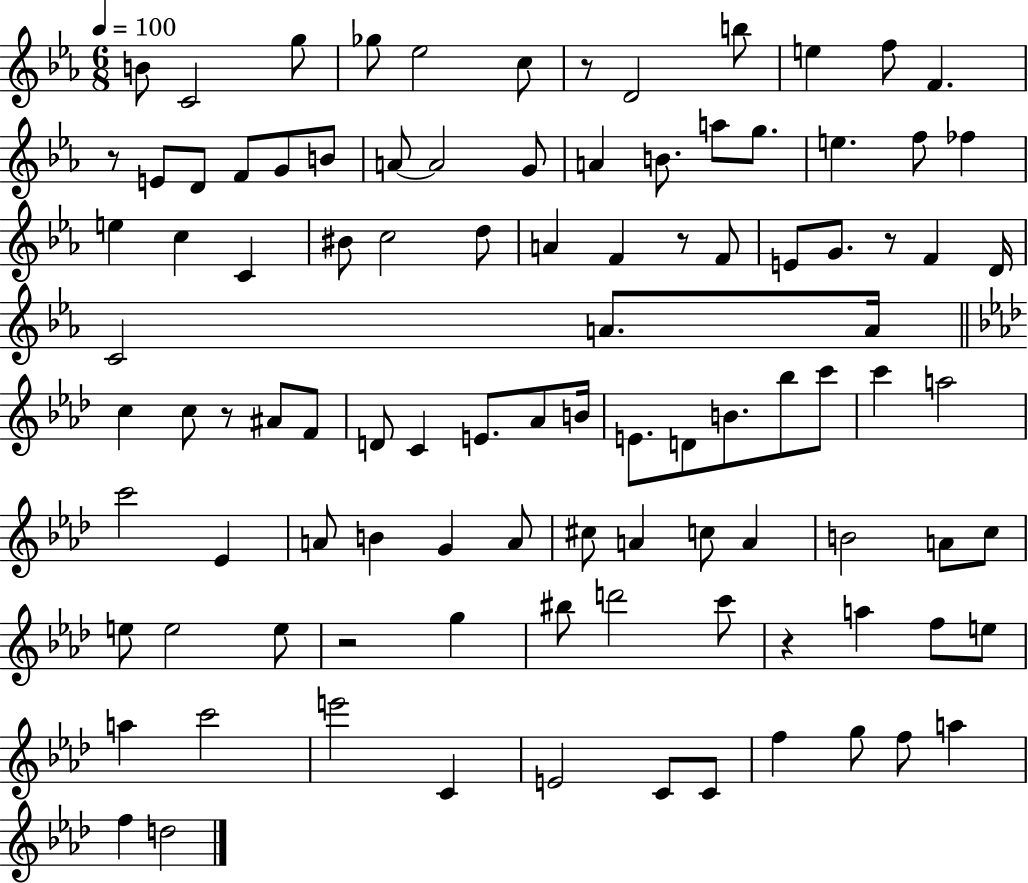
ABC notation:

X:1
T:
M:6/8
L:1/8
Q:1/4=100
K:Eb
=B C4 g | _g e4 c | z D4 =b | =e2 f F3 |
z =E D F G =B | =A- =A4 G | =A2 =B3/2 =a g3/2 | =e3 f _f2 |
=e2 c2 C2 | ^B c4 d | =A2 F2 z F | =E G3/2 z F2 D/2 |
C4 =A3/2 =A/2 ||
K:Fm
c2 c z ^A F | =D C2 =E3/2 A =B/2 | =E3/2 =D =B3/2 _b c' | c'2 =a4 |
c'4 E2 | =A =B2 G2 =A | ^c =A2 =c =A2 | =B4 =A c |
=e =e4 =e | z4 g2 | ^b =d'4 c' | z2 =a2 f =e |
=a2 c'4 | =e'4 C2 | =E4 C C | f2 g f =a2 |
f2 =d4 |]